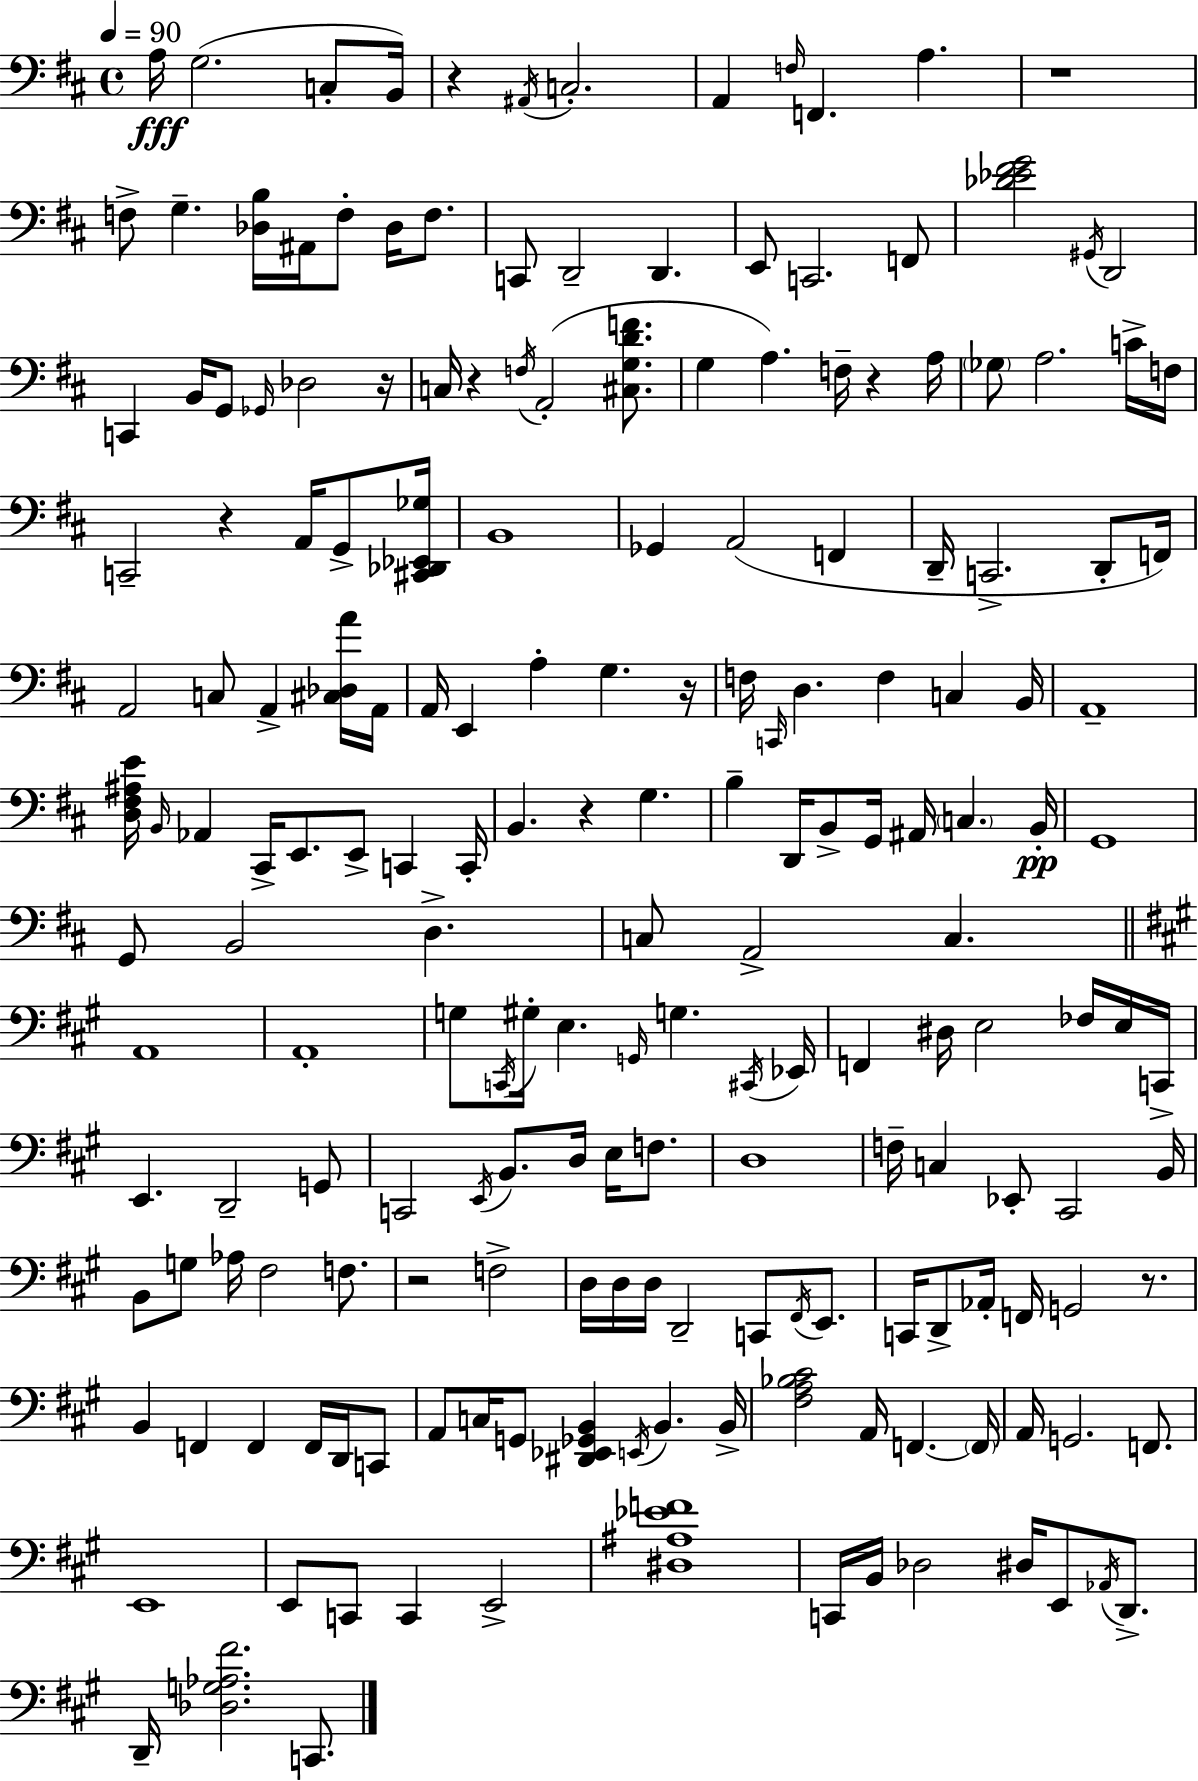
{
  \clef bass
  \time 4/4
  \defaultTimeSignature
  \key d \major
  \tempo 4 = 90
  a16\fff g2.( c8-. b,16) | r4 \acciaccatura { ais,16 } c2.-. | a,4 \grace { f16 } f,4. a4. | r1 | \break f8-> g4.-- <des b>16 ais,16 f8-. des16 f8. | c,8 d,2-- d,4. | e,8 c,2. f,8 | <des' ees' fis' g'>2 \acciaccatura { gis,16 } d,2 | \break c,4 b,16 g,8 \grace { ges,16 } des2 r16 | c16 r4 \acciaccatura { f16 }( a,2-. <cis g d' f'>8. | g4 a4.) f16-- r4 a16 | \parenthesize ges8 a2. c'16-> f16 | \break c,2-- r4 a,16 g,8-> <cis, des, ees, ges>16 | b,1 | ges,4 a,2( f,4 | d,16-- c,2.-> d,8-. f,16) | \break a,2 c8 a,4-> <cis des a'>16 a,16 | a,16 e,4 a4-. g4. r16 | f16 \grace { c,16 } d4. f4 c4 b,16 | a,1-- | \break <d fis ais e'>16 \grace { b,16 } aes,4 cis,16-> e,8. e,8-> c,4 c,16-. | b,4. r4 g4. | b4-- d,16 b,8-> g,16 ais,16 \parenthesize c4. b,16-.\pp | g,1 | \break g,8 b,2 d4.-> | c8 a,2-> c4. | \bar "||" \break \key a \major a,1 | a,1-. | g8 \acciaccatura { c,16 } gis16-. e4. \grace { g,16 } g4. \acciaccatura { cis,16 } ees,16 | f,4 dis16 e2 fes16 e16 c,16-> | \break e,4. d,2-- g,8 | c,2 \acciaccatura { e,16 } b,8. d16 e16 f8. | d1 | f16-- c4 ees,8-. cis,2 b,16 | \break b,8 g8 aes16 fis2 f8. | r2 f2-> | d16 d16 d16 d,2-- c,8 \acciaccatura { fis,16 } e,8. | c,16 d,8-> aes,16-. f,16 g,2 r8. | \break b,4 f,4 f,4 f,16 d,16 c,8 | a,8 c16 g,8 <dis, ees, ges, b,>4 \acciaccatura { e,16 } b,4. b,16-> | <fis a bes cis'>2 a,16 f,4.~ \parenthesize f,16 | a,16 g,2. f,8. | \break e,1 | e,8 c,8 c,4 e,2-> | <dis ais ees' f'>1 | c,16 b,16 des2 dis16 e,8 \acciaccatura { aes,16 } d,8.-> | \break d,16-- <des g aes fis'>2. c,8. | \bar "|."
}